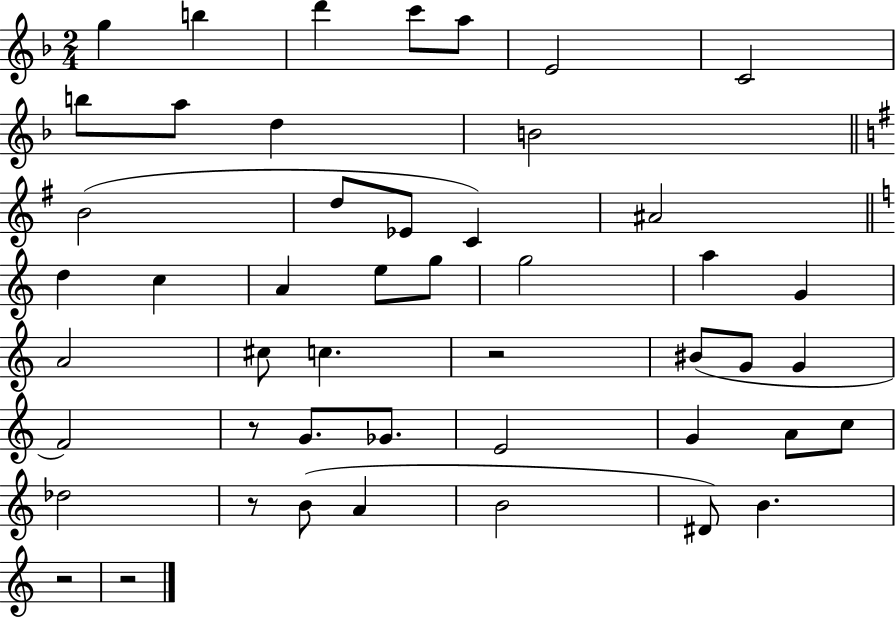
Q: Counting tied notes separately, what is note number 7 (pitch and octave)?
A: C4